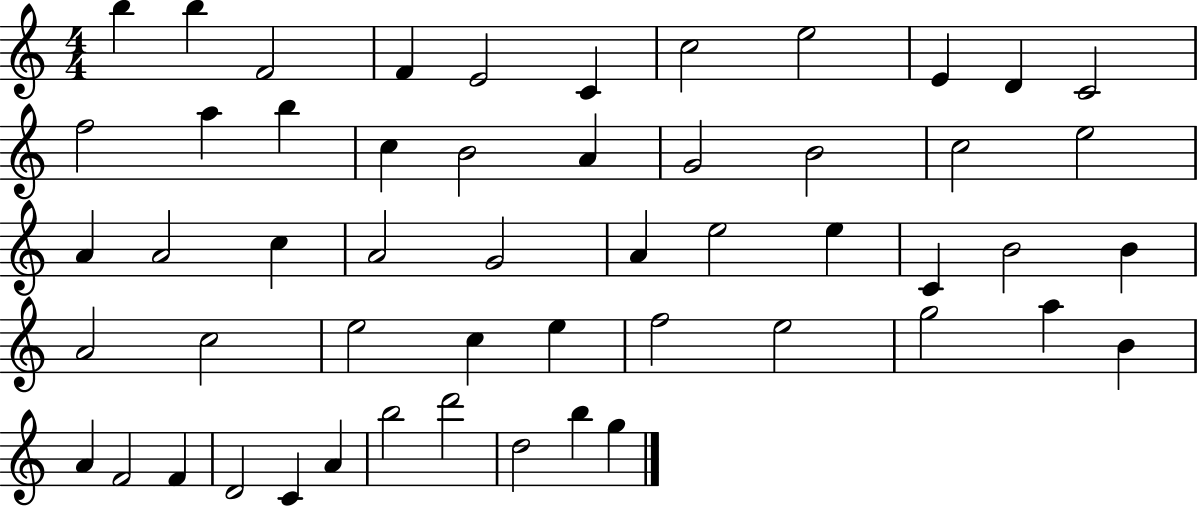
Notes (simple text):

B5/q B5/q F4/h F4/q E4/h C4/q C5/h E5/h E4/q D4/q C4/h F5/h A5/q B5/q C5/q B4/h A4/q G4/h B4/h C5/h E5/h A4/q A4/h C5/q A4/h G4/h A4/q E5/h E5/q C4/q B4/h B4/q A4/h C5/h E5/h C5/q E5/q F5/h E5/h G5/h A5/q B4/q A4/q F4/h F4/q D4/h C4/q A4/q B5/h D6/h D5/h B5/q G5/q